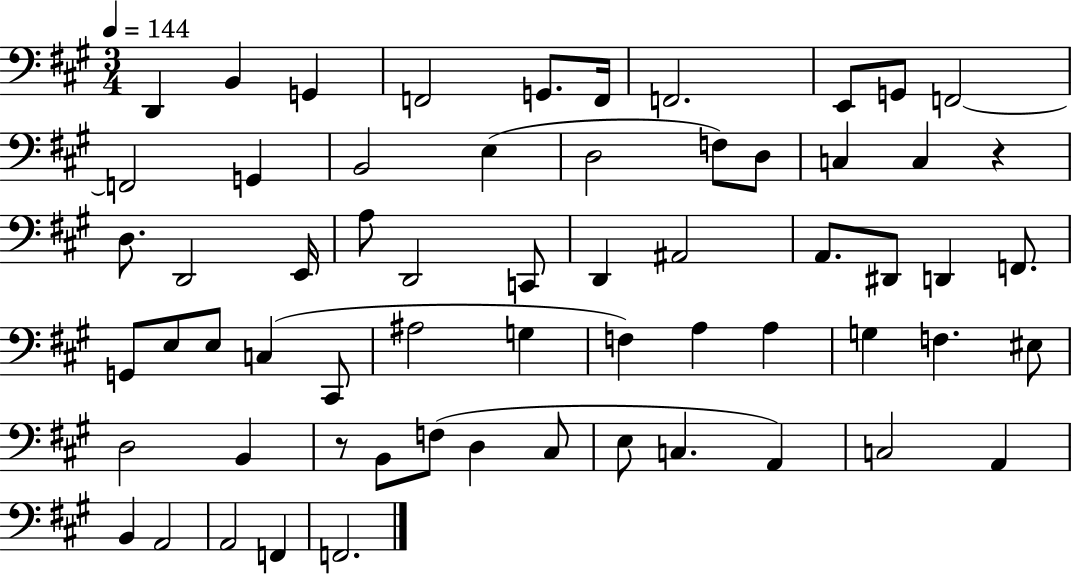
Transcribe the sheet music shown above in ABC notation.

X:1
T:
M:3/4
L:1/8
Q:1/4=144
K:A clef=bass
D,,2 B,,2 =G,,2 | =F,,4 =G,,3/2 =F,,/2 | =F,,6 | E,, =G,, =F,,4- |
=F,,4 =G,,2 | B,,4 (E,2 | D,4 =F,) D, | =C,2 =C,2 z2 |
D,3/2 D,,4 E,,/2 | A, D,,4 =C,, | D,,2 ^A,,4 | A,,3/2 ^D,, =D,,2 =F,,3/2 |
=G,, E, E, (=C,2 ^C,, | ^A,4 =G,2 | =F,2) A,2 A,2 | =G,2 =F,3 ^E, |
D,4 B,,2 | z B,, (=F, D,2 C, | E, =C,3 A,,2) | =C,4 A,,2 |
B,,2 A,,4 | A,,4 =F,,2 | =F,,6 |]